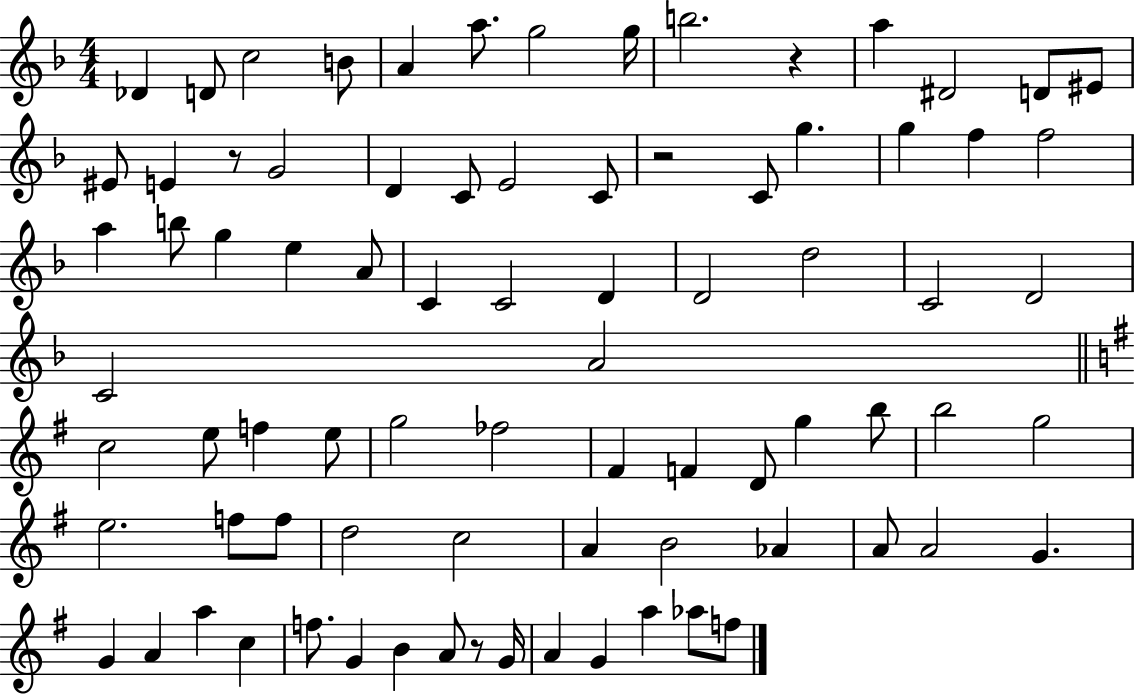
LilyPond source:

{
  \clef treble
  \numericTimeSignature
  \time 4/4
  \key f \major
  des'4 d'8 c''2 b'8 | a'4 a''8. g''2 g''16 | b''2. r4 | a''4 dis'2 d'8 eis'8 | \break eis'8 e'4 r8 g'2 | d'4 c'8 e'2 c'8 | r2 c'8 g''4. | g''4 f''4 f''2 | \break a''4 b''8 g''4 e''4 a'8 | c'4 c'2 d'4 | d'2 d''2 | c'2 d'2 | \break c'2 a'2 | \bar "||" \break \key g \major c''2 e''8 f''4 e''8 | g''2 fes''2 | fis'4 f'4 d'8 g''4 b''8 | b''2 g''2 | \break e''2. f''8 f''8 | d''2 c''2 | a'4 b'2 aes'4 | a'8 a'2 g'4. | \break g'4 a'4 a''4 c''4 | f''8. g'4 b'4 a'8 r8 g'16 | a'4 g'4 a''4 aes''8 f''8 | \bar "|."
}